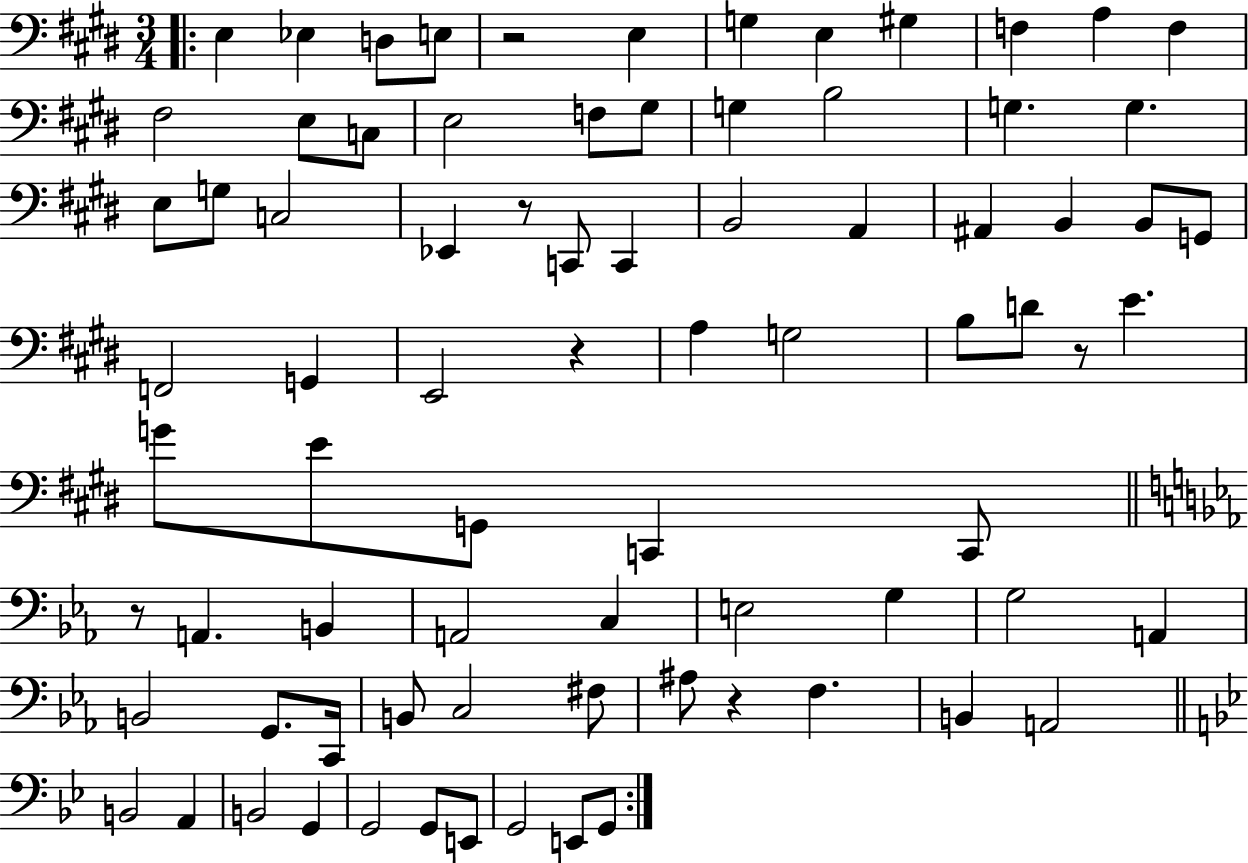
X:1
T:
M:3/4
L:1/8
K:E clef=bass
|: E,2 _E,2 =D, =E, | z4 E,2 | =G,2 E,2 ^G,2 | =F,2 A,2 =F,2 |
F,4 E, =C, | E,4 =F, G, | =G,2 B,4 | =G,3 =G,3 |
E, =G, =C,4 | _E,,2 z =C,, =C,,2 | B,,4 A,,2 | ^A,,2 B,,2 B,, =G,, |
=F,,4 =G,,2 | E,,4 z2 | A,2 =G,4 | B, =D z E3 |
=G E =G,, =C,,2 =C,, ||
K:Eb clef=bass
z =A,,3 =B,,2 | =A,,4 C,2 | =E,4 G,2 | G,4 =A,,2 |
=B,,4 G,,3/2 C,,/2 | =B,, C,4 ^F, | ^A, z2 F,3 | =B,,2 =A,,4 ||
K:Bb clef=bass
=B,,4 A,,2 | =B,,4 G,,2 | G,,4 G,, =E,, | G,,4 =E,, G,, :|